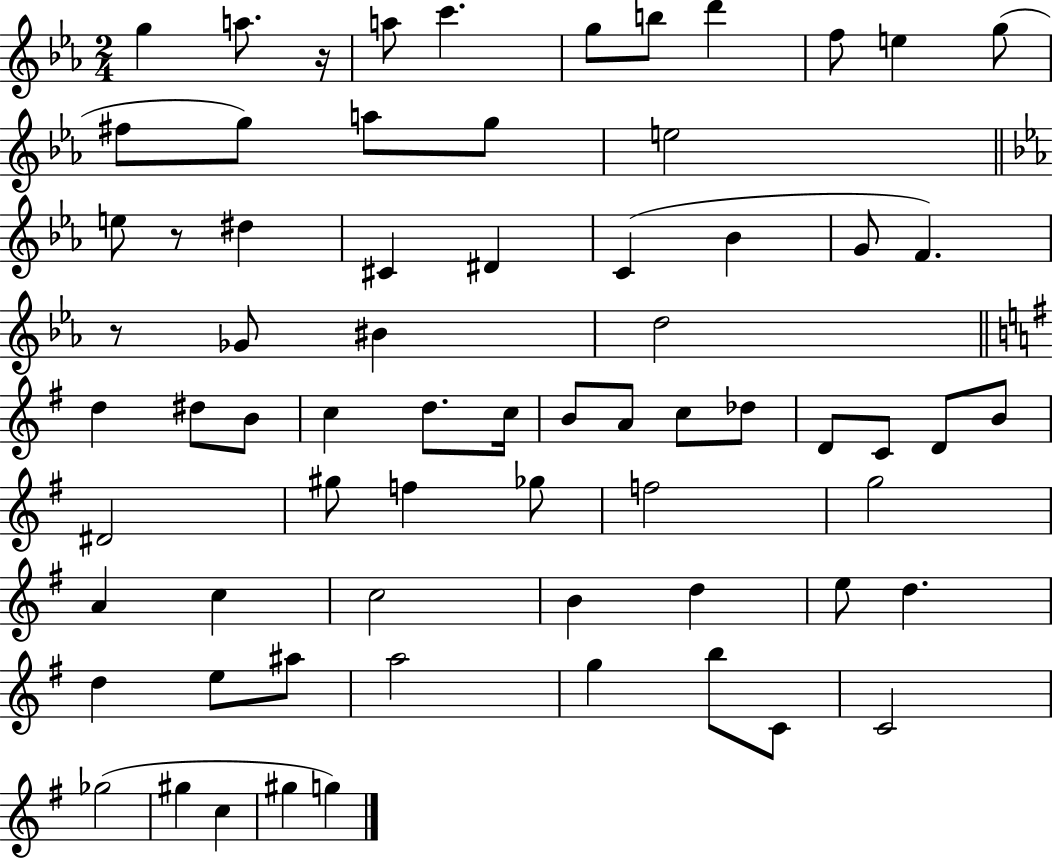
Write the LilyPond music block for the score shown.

{
  \clef treble
  \numericTimeSignature
  \time 2/4
  \key ees \major
  g''4 a''8. r16 | a''8 c'''4. | g''8 b''8 d'''4 | f''8 e''4 g''8( | \break fis''8 g''8) a''8 g''8 | e''2 | \bar "||" \break \key c \minor e''8 r8 dis''4 | cis'4 dis'4 | c'4( bes'4 | g'8 f'4.) | \break r8 ges'8 bis'4 | d''2 | \bar "||" \break \key g \major d''4 dis''8 b'8 | c''4 d''8. c''16 | b'8 a'8 c''8 des''8 | d'8 c'8 d'8 b'8 | \break dis'2 | gis''8 f''4 ges''8 | f''2 | g''2 | \break a'4 c''4 | c''2 | b'4 d''4 | e''8 d''4. | \break d''4 e''8 ais''8 | a''2 | g''4 b''8 c'8 | c'2 | \break ges''2( | gis''4 c''4 | gis''4 g''4) | \bar "|."
}